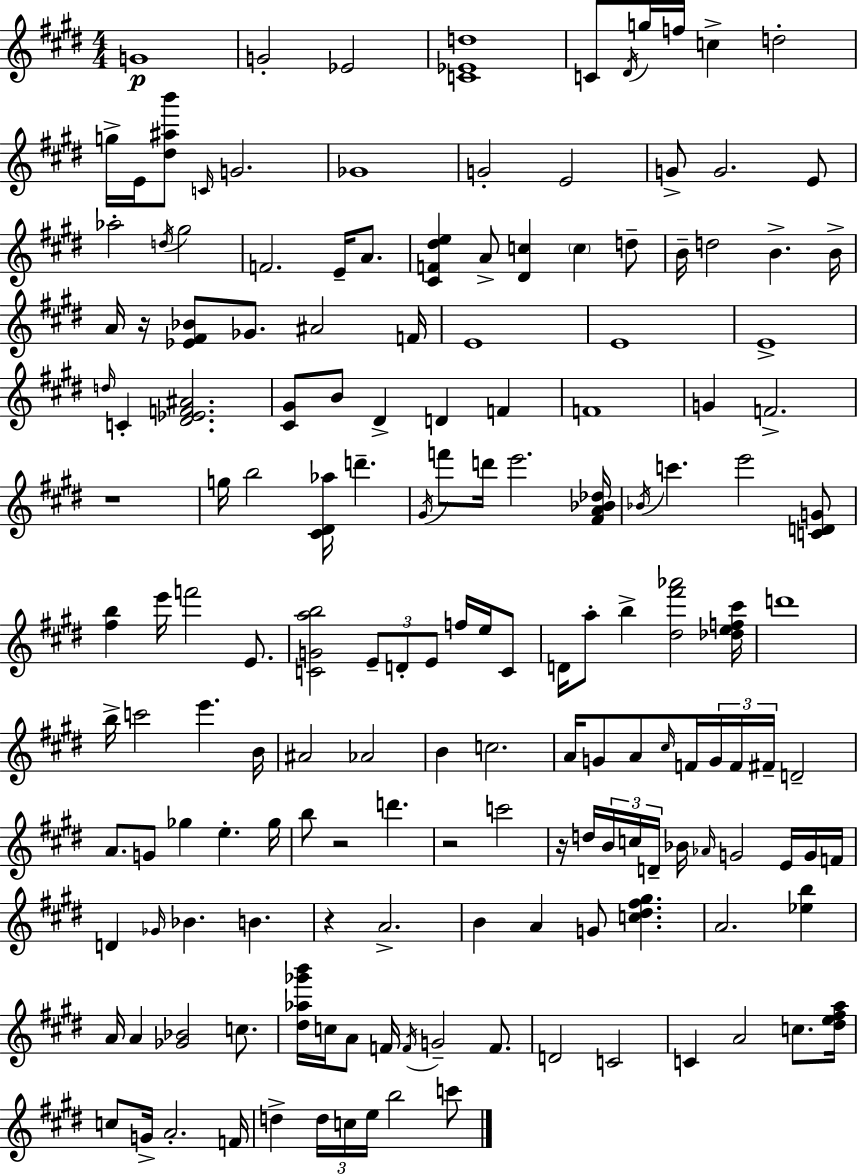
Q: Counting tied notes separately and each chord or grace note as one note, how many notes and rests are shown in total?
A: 164